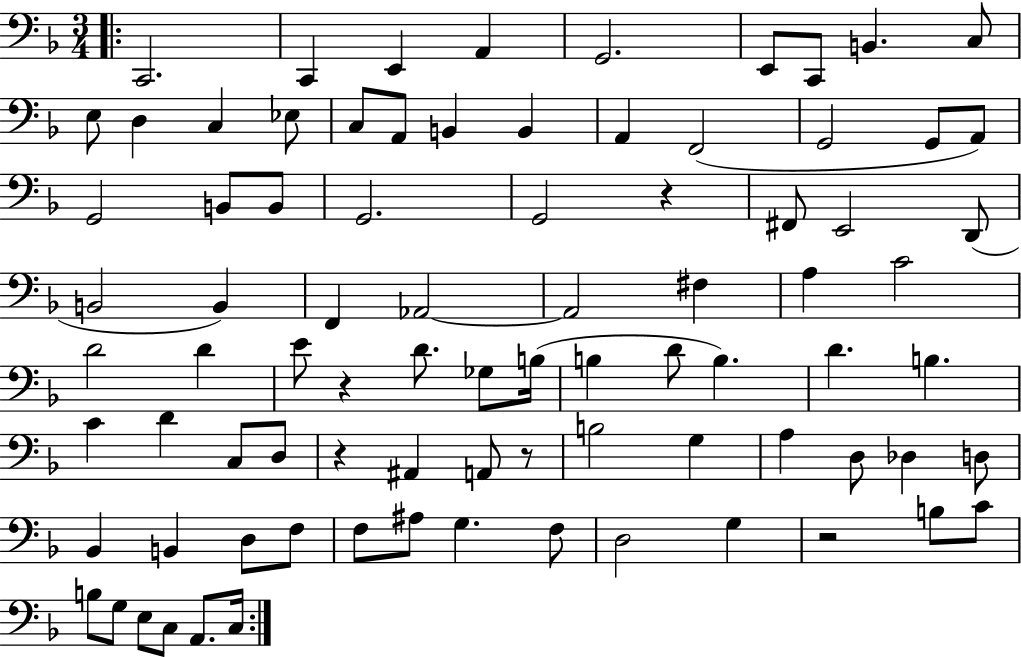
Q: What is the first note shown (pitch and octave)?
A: C2